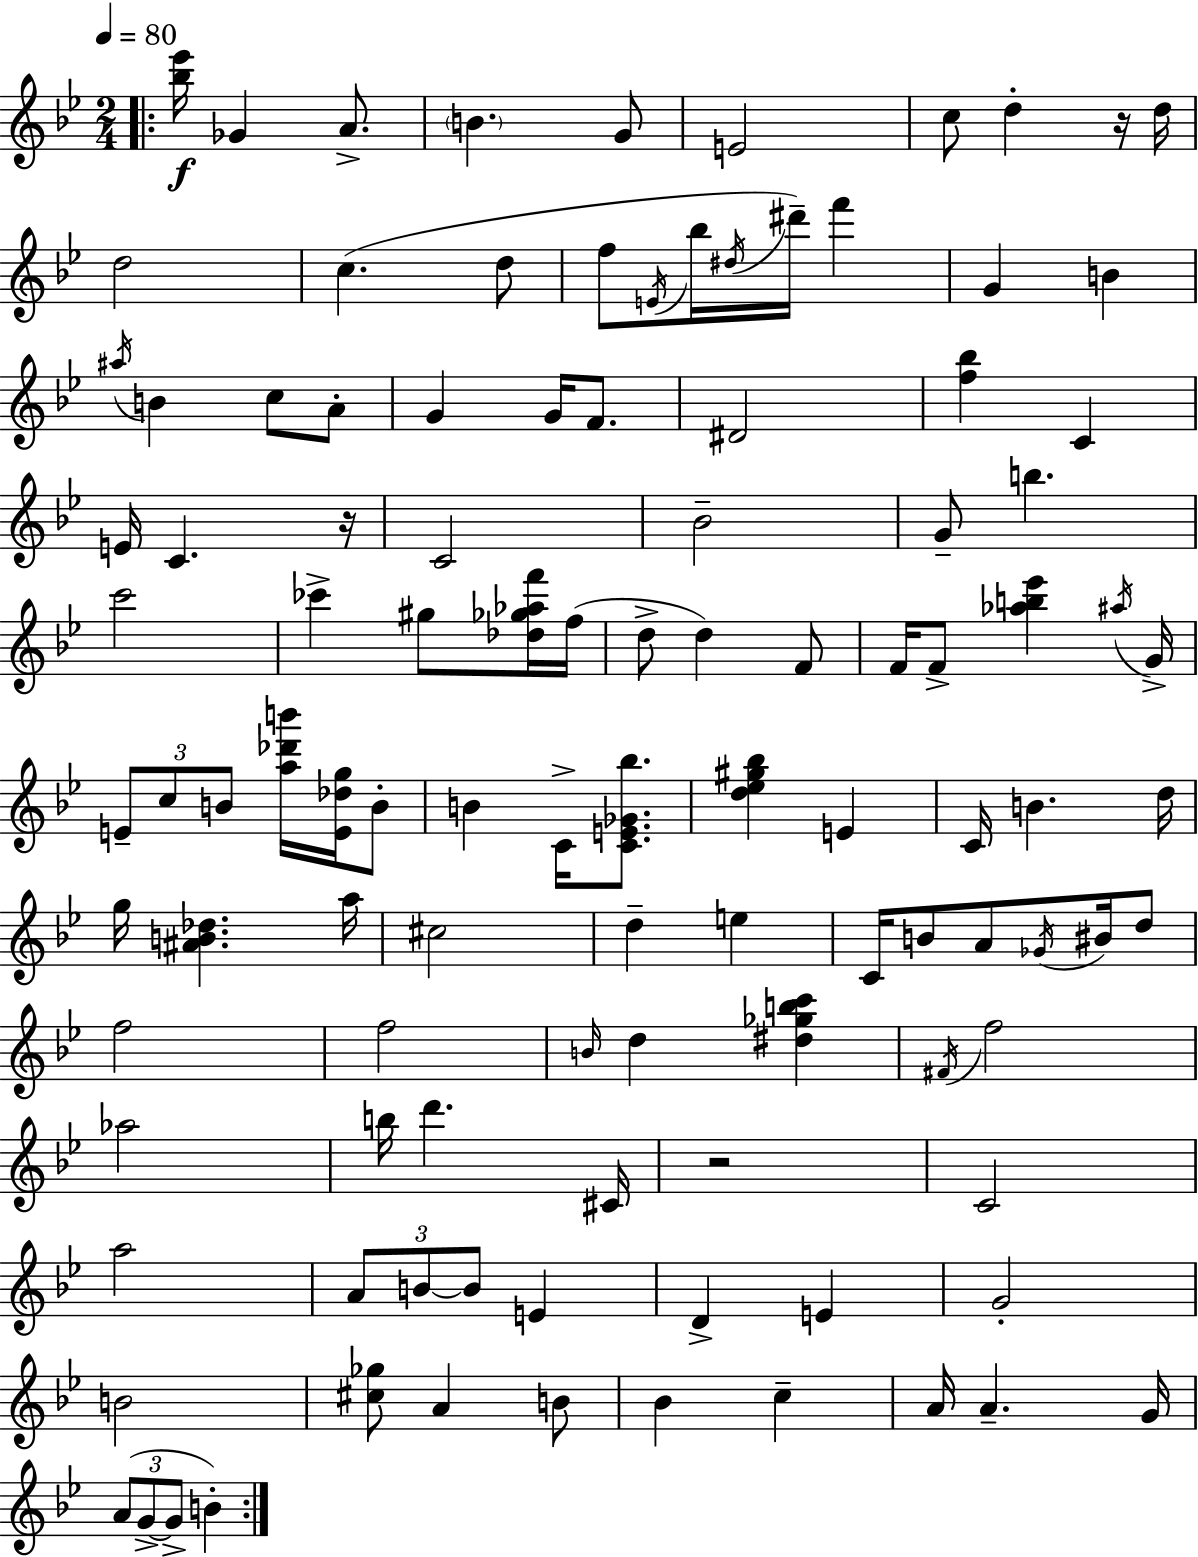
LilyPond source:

{
  \clef treble
  \numericTimeSignature
  \time 2/4
  \key bes \major
  \tempo 4 = 80
  \repeat volta 2 { \bar ".|:" <bes'' ees'''>16\f ges'4 a'8.-> | \parenthesize b'4. g'8 | e'2 | c''8 d''4-. r16 d''16 | \break d''2 | c''4.( d''8 | f''8 \acciaccatura { e'16 } bes''16 \acciaccatura { dis''16 }) dis'''16-- f'''4 | g'4 b'4 | \break \acciaccatura { ais''16 } b'4 c''8 a'8-. | g'4 g'16 f'8. | dis'2 | <f'' bes''>4 c'4 | \break e'16 c'4. r16 | c'2 | bes'2-- | g'8-- b''4. | \break c'''2 | ces'''4-> gis''8 <des'' ges'' aes'' f'''>16 f''16( | d''8-> d''4) f'8 | f'16 f'8-> <aes'' b'' ees'''>4 \acciaccatura { ais''16 } g'16-> | \break \tuplet 3/2 { e'8-- c''8 b'8 } <a'' des''' b'''>16 <e' des'' g''>16 b'8-. | b'4 c'16-> <c' e' ges' bes''>8. | <d'' ees'' gis'' bes''>4 e'4 | c'16 b'4. d''16 | \break g''16 <ais' b' des''>4. a''16 | cis''2 | d''4-- e''4 | c'16 b'8 a'8 \acciaccatura { ges'16 } bis'16 d''8 | \break f''2 | f''2 | \grace { b'16 } d''4 <dis'' ges'' b'' c'''>4 | \acciaccatura { fis'16 } f''2 | \break aes''2 | b''16 d'''4. cis'16 | r2 | c'2 | \break a''2 | \tuplet 3/2 { a'8 b'8~ b'8 } e'4 | d'4-> e'4 | g'2-. | \break b'2 | <cis'' ges''>8 a'4 b'8 | bes'4 c''4-- | a'16 a'4.-- g'16 | \break \tuplet 3/2 { a'8( g'8->~ g'8-> } b'4-.) | }
}